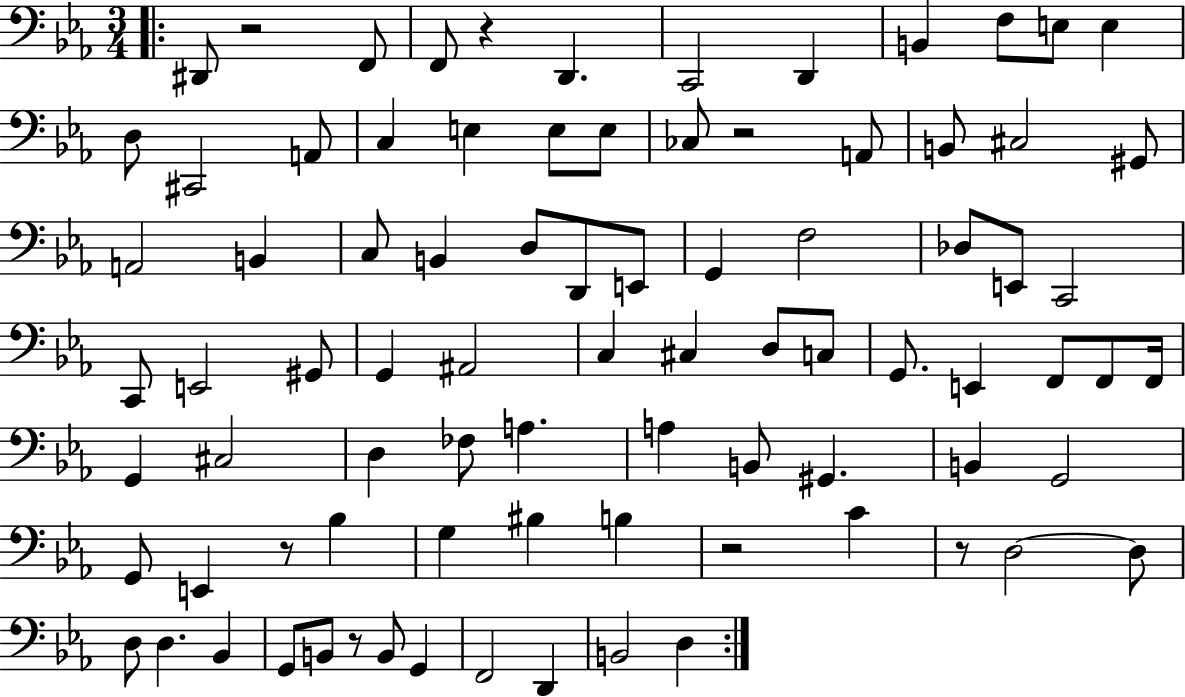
X:1
T:
M:3/4
L:1/8
K:Eb clef=bass
|: ^D,, z4 F,, | F,, z2 D,,3 | C,,4 D,,2 | =B,,2 F, =E, =E,2 |
D, ^C,,4 =A,, | C,2 =E,2 =E, =E, | _C, z4 =A,, | =B,, ^C,4 ^G,, |
=A,,4 =B,,2 | C, =B,,2 D, D,, =E,, | G,,2 F,4 | _D, =E,, C,,4 |
C,, =E,,4 ^G,, | G,,2 ^A,,4 | C,2 ^C,2 D, =C, | G,,3/2 =E,,2 F,, F,, F,,/2 |
G,,2 ^C,4 | D,2 _F, =A,3 | =A,2 =B,, ^G,,3 | =B,,2 G,,4 |
G,, =E,,2 z B,2 | G,2 ^B,2 =B,2 | z4 C2 | z D,4- D, |
D, D,3 B,,2 | G,, =B,, z =B,, G,,2 | F,,4 D,,2 | =B,,4 D,2 :|